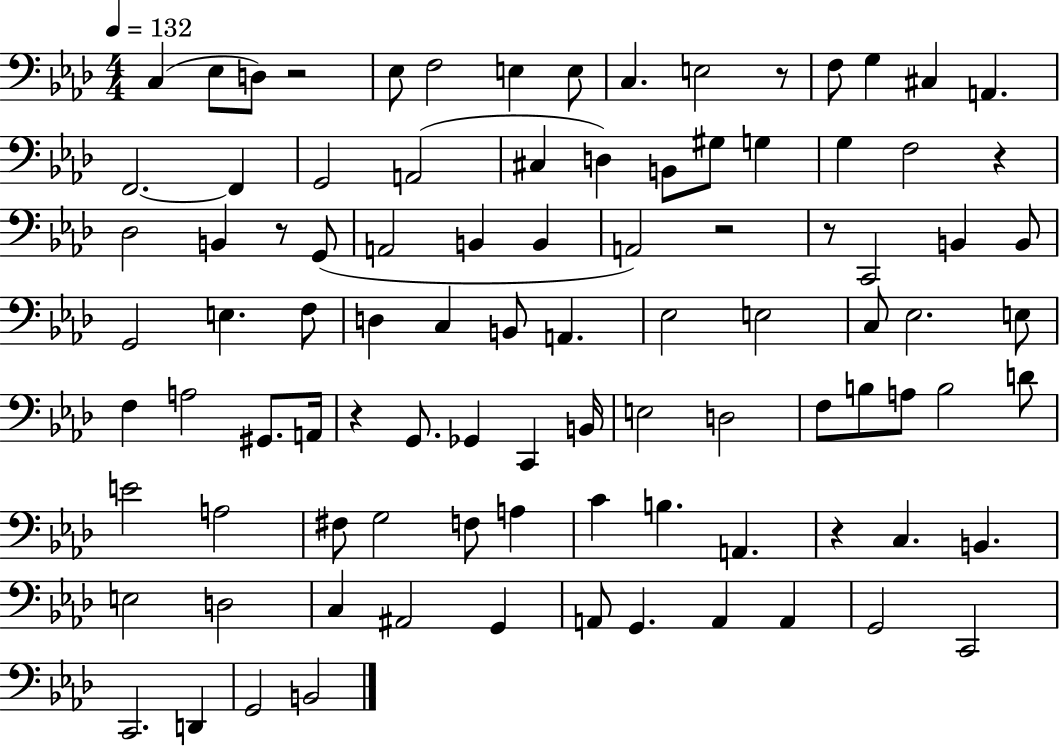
{
  \clef bass
  \numericTimeSignature
  \time 4/4
  \key aes \major
  \tempo 4 = 132
  c4( ees8 d8) r2 | ees8 f2 e4 e8 | c4. e2 r8 | f8 g4 cis4 a,4. | \break f,2.~ f,4 | g,2 a,2( | cis4 d4) b,8 gis8 g4 | g4 f2 r4 | \break des2 b,4 r8 g,8( | a,2 b,4 b,4 | a,2) r2 | r8 c,2 b,4 b,8 | \break g,2 e4. f8 | d4 c4 b,8 a,4. | ees2 e2 | c8 ees2. e8 | \break f4 a2 gis,8. a,16 | r4 g,8. ges,4 c,4 b,16 | e2 d2 | f8 b8 a8 b2 d'8 | \break e'2 a2 | fis8 g2 f8 a4 | c'4 b4. a,4. | r4 c4. b,4. | \break e2 d2 | c4 ais,2 g,4 | a,8 g,4. a,4 a,4 | g,2 c,2 | \break c,2. d,4 | g,2 b,2 | \bar "|."
}